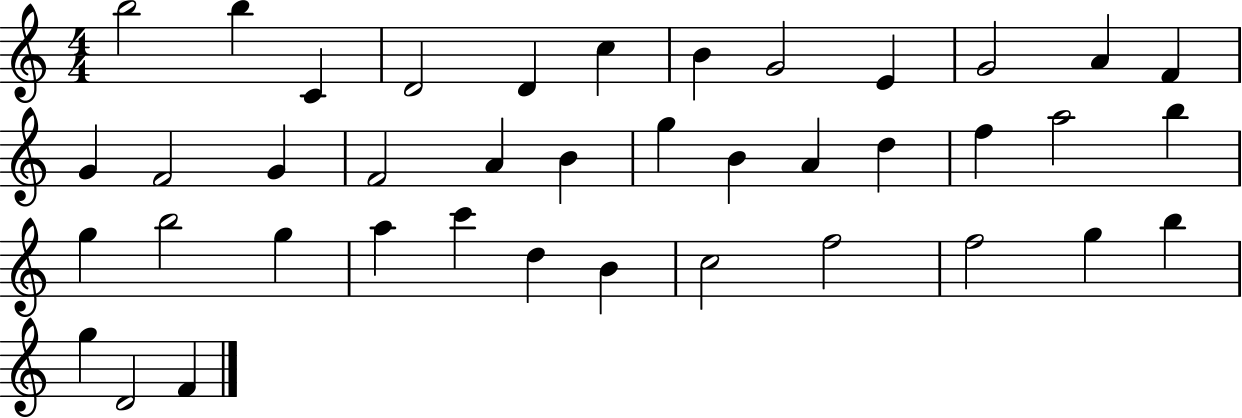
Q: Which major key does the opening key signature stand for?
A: C major